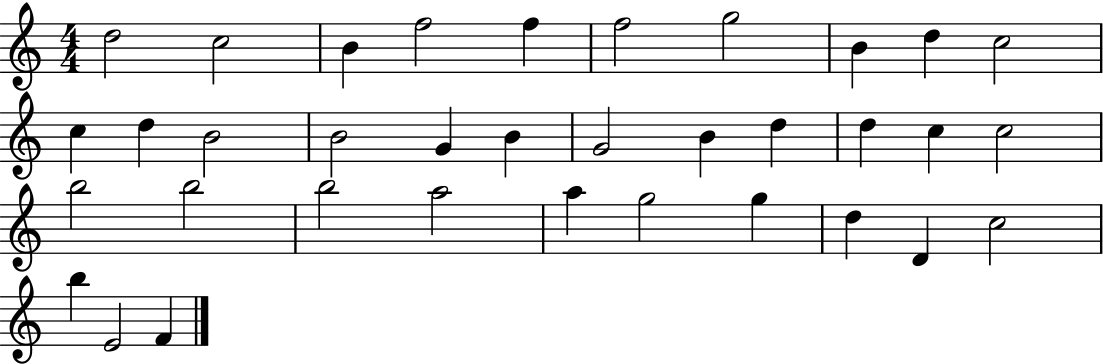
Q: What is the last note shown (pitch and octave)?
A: F4